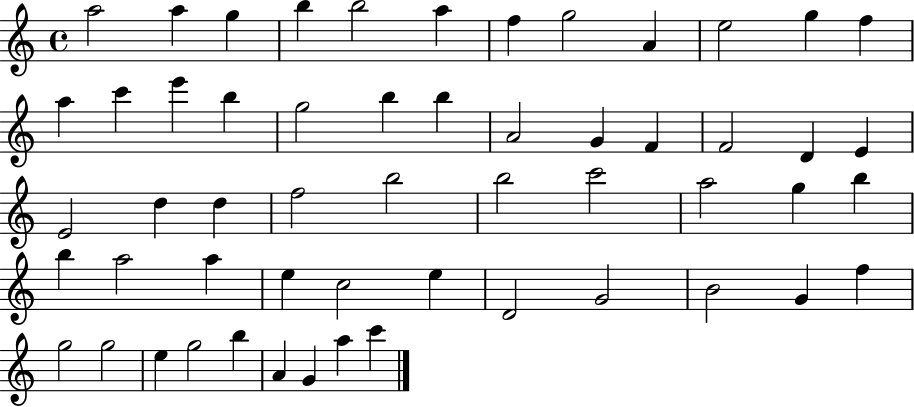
A5/h A5/q G5/q B5/q B5/h A5/q F5/q G5/h A4/q E5/h G5/q F5/q A5/q C6/q E6/q B5/q G5/h B5/q B5/q A4/h G4/q F4/q F4/h D4/q E4/q E4/h D5/q D5/q F5/h B5/h B5/h C6/h A5/h G5/q B5/q B5/q A5/h A5/q E5/q C5/h E5/q D4/h G4/h B4/h G4/q F5/q G5/h G5/h E5/q G5/h B5/q A4/q G4/q A5/q C6/q